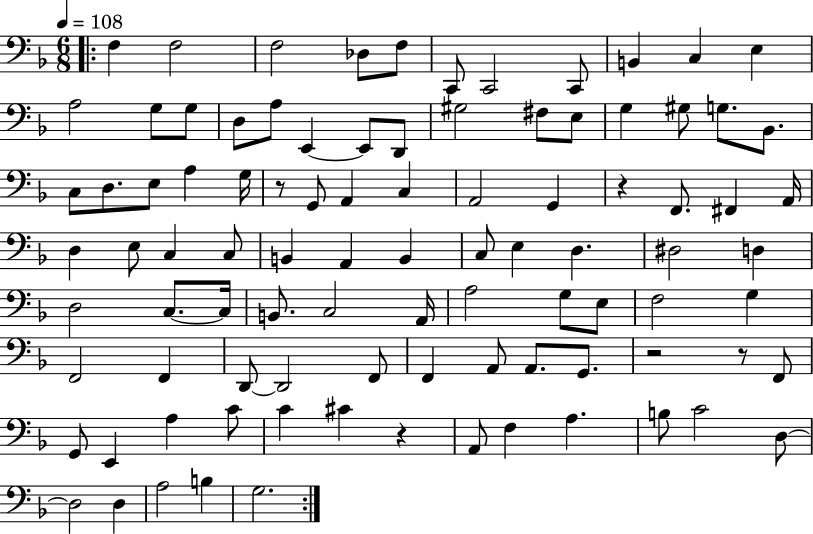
F3/q F3/h F3/h Db3/e F3/e C2/e C2/h C2/e B2/q C3/q E3/q A3/h G3/e G3/e D3/e A3/e E2/q E2/e D2/e G#3/h F#3/e E3/e G3/q G#3/e G3/e. Bb2/e. C3/e D3/e. E3/e A3/q G3/s R/e G2/e A2/q C3/q A2/h G2/q R/q F2/e. F#2/q A2/s D3/q E3/e C3/q C3/e B2/q A2/q B2/q C3/e E3/q D3/q. D#3/h D3/q D3/h C3/e. C3/s B2/e. C3/h A2/s A3/h G3/e E3/e F3/h G3/q F2/h F2/q D2/e D2/h F2/e F2/q A2/e A2/e. G2/e. R/h R/e F2/e G2/e E2/q A3/q C4/e C4/q C#4/q R/q A2/e F3/q A3/q. B3/e C4/h D3/e D3/h D3/q A3/h B3/q G3/h.